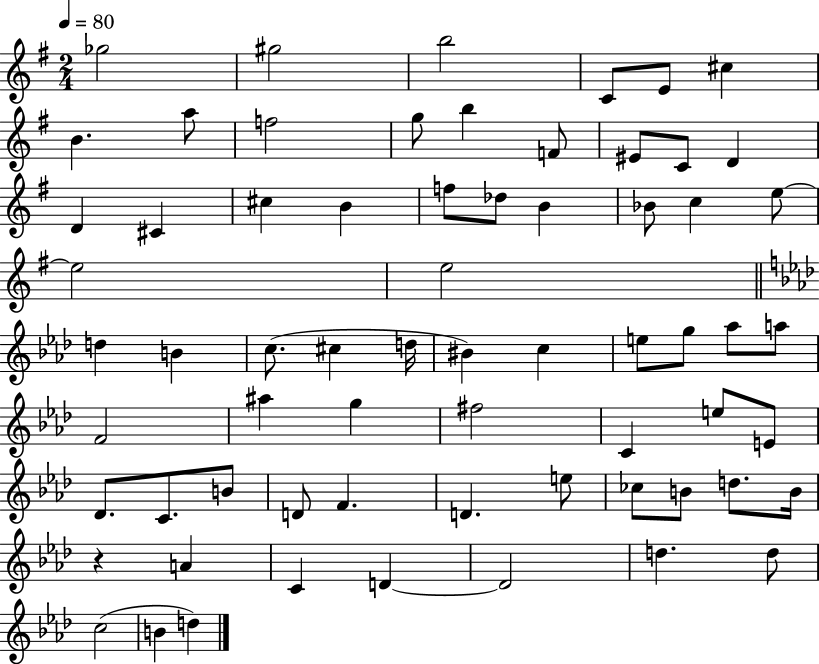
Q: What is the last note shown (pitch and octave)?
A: D5